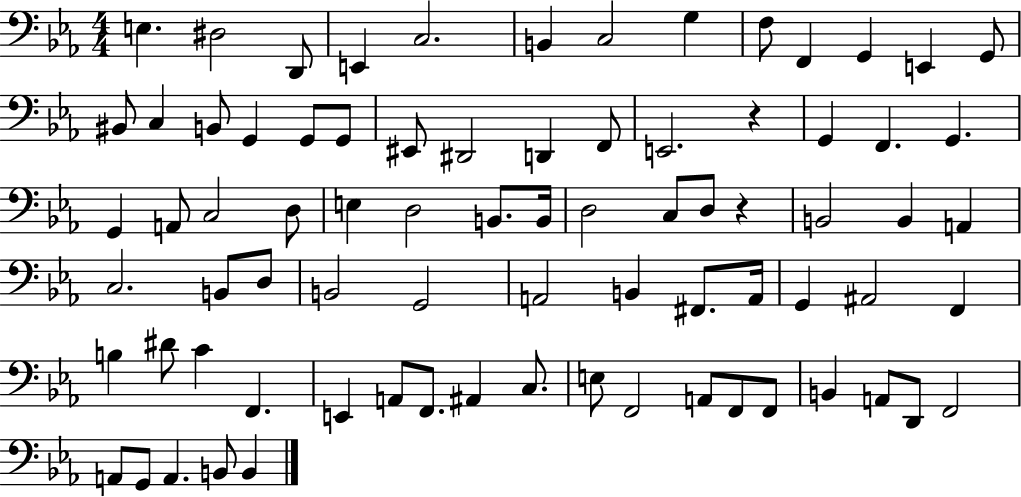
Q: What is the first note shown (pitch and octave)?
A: E3